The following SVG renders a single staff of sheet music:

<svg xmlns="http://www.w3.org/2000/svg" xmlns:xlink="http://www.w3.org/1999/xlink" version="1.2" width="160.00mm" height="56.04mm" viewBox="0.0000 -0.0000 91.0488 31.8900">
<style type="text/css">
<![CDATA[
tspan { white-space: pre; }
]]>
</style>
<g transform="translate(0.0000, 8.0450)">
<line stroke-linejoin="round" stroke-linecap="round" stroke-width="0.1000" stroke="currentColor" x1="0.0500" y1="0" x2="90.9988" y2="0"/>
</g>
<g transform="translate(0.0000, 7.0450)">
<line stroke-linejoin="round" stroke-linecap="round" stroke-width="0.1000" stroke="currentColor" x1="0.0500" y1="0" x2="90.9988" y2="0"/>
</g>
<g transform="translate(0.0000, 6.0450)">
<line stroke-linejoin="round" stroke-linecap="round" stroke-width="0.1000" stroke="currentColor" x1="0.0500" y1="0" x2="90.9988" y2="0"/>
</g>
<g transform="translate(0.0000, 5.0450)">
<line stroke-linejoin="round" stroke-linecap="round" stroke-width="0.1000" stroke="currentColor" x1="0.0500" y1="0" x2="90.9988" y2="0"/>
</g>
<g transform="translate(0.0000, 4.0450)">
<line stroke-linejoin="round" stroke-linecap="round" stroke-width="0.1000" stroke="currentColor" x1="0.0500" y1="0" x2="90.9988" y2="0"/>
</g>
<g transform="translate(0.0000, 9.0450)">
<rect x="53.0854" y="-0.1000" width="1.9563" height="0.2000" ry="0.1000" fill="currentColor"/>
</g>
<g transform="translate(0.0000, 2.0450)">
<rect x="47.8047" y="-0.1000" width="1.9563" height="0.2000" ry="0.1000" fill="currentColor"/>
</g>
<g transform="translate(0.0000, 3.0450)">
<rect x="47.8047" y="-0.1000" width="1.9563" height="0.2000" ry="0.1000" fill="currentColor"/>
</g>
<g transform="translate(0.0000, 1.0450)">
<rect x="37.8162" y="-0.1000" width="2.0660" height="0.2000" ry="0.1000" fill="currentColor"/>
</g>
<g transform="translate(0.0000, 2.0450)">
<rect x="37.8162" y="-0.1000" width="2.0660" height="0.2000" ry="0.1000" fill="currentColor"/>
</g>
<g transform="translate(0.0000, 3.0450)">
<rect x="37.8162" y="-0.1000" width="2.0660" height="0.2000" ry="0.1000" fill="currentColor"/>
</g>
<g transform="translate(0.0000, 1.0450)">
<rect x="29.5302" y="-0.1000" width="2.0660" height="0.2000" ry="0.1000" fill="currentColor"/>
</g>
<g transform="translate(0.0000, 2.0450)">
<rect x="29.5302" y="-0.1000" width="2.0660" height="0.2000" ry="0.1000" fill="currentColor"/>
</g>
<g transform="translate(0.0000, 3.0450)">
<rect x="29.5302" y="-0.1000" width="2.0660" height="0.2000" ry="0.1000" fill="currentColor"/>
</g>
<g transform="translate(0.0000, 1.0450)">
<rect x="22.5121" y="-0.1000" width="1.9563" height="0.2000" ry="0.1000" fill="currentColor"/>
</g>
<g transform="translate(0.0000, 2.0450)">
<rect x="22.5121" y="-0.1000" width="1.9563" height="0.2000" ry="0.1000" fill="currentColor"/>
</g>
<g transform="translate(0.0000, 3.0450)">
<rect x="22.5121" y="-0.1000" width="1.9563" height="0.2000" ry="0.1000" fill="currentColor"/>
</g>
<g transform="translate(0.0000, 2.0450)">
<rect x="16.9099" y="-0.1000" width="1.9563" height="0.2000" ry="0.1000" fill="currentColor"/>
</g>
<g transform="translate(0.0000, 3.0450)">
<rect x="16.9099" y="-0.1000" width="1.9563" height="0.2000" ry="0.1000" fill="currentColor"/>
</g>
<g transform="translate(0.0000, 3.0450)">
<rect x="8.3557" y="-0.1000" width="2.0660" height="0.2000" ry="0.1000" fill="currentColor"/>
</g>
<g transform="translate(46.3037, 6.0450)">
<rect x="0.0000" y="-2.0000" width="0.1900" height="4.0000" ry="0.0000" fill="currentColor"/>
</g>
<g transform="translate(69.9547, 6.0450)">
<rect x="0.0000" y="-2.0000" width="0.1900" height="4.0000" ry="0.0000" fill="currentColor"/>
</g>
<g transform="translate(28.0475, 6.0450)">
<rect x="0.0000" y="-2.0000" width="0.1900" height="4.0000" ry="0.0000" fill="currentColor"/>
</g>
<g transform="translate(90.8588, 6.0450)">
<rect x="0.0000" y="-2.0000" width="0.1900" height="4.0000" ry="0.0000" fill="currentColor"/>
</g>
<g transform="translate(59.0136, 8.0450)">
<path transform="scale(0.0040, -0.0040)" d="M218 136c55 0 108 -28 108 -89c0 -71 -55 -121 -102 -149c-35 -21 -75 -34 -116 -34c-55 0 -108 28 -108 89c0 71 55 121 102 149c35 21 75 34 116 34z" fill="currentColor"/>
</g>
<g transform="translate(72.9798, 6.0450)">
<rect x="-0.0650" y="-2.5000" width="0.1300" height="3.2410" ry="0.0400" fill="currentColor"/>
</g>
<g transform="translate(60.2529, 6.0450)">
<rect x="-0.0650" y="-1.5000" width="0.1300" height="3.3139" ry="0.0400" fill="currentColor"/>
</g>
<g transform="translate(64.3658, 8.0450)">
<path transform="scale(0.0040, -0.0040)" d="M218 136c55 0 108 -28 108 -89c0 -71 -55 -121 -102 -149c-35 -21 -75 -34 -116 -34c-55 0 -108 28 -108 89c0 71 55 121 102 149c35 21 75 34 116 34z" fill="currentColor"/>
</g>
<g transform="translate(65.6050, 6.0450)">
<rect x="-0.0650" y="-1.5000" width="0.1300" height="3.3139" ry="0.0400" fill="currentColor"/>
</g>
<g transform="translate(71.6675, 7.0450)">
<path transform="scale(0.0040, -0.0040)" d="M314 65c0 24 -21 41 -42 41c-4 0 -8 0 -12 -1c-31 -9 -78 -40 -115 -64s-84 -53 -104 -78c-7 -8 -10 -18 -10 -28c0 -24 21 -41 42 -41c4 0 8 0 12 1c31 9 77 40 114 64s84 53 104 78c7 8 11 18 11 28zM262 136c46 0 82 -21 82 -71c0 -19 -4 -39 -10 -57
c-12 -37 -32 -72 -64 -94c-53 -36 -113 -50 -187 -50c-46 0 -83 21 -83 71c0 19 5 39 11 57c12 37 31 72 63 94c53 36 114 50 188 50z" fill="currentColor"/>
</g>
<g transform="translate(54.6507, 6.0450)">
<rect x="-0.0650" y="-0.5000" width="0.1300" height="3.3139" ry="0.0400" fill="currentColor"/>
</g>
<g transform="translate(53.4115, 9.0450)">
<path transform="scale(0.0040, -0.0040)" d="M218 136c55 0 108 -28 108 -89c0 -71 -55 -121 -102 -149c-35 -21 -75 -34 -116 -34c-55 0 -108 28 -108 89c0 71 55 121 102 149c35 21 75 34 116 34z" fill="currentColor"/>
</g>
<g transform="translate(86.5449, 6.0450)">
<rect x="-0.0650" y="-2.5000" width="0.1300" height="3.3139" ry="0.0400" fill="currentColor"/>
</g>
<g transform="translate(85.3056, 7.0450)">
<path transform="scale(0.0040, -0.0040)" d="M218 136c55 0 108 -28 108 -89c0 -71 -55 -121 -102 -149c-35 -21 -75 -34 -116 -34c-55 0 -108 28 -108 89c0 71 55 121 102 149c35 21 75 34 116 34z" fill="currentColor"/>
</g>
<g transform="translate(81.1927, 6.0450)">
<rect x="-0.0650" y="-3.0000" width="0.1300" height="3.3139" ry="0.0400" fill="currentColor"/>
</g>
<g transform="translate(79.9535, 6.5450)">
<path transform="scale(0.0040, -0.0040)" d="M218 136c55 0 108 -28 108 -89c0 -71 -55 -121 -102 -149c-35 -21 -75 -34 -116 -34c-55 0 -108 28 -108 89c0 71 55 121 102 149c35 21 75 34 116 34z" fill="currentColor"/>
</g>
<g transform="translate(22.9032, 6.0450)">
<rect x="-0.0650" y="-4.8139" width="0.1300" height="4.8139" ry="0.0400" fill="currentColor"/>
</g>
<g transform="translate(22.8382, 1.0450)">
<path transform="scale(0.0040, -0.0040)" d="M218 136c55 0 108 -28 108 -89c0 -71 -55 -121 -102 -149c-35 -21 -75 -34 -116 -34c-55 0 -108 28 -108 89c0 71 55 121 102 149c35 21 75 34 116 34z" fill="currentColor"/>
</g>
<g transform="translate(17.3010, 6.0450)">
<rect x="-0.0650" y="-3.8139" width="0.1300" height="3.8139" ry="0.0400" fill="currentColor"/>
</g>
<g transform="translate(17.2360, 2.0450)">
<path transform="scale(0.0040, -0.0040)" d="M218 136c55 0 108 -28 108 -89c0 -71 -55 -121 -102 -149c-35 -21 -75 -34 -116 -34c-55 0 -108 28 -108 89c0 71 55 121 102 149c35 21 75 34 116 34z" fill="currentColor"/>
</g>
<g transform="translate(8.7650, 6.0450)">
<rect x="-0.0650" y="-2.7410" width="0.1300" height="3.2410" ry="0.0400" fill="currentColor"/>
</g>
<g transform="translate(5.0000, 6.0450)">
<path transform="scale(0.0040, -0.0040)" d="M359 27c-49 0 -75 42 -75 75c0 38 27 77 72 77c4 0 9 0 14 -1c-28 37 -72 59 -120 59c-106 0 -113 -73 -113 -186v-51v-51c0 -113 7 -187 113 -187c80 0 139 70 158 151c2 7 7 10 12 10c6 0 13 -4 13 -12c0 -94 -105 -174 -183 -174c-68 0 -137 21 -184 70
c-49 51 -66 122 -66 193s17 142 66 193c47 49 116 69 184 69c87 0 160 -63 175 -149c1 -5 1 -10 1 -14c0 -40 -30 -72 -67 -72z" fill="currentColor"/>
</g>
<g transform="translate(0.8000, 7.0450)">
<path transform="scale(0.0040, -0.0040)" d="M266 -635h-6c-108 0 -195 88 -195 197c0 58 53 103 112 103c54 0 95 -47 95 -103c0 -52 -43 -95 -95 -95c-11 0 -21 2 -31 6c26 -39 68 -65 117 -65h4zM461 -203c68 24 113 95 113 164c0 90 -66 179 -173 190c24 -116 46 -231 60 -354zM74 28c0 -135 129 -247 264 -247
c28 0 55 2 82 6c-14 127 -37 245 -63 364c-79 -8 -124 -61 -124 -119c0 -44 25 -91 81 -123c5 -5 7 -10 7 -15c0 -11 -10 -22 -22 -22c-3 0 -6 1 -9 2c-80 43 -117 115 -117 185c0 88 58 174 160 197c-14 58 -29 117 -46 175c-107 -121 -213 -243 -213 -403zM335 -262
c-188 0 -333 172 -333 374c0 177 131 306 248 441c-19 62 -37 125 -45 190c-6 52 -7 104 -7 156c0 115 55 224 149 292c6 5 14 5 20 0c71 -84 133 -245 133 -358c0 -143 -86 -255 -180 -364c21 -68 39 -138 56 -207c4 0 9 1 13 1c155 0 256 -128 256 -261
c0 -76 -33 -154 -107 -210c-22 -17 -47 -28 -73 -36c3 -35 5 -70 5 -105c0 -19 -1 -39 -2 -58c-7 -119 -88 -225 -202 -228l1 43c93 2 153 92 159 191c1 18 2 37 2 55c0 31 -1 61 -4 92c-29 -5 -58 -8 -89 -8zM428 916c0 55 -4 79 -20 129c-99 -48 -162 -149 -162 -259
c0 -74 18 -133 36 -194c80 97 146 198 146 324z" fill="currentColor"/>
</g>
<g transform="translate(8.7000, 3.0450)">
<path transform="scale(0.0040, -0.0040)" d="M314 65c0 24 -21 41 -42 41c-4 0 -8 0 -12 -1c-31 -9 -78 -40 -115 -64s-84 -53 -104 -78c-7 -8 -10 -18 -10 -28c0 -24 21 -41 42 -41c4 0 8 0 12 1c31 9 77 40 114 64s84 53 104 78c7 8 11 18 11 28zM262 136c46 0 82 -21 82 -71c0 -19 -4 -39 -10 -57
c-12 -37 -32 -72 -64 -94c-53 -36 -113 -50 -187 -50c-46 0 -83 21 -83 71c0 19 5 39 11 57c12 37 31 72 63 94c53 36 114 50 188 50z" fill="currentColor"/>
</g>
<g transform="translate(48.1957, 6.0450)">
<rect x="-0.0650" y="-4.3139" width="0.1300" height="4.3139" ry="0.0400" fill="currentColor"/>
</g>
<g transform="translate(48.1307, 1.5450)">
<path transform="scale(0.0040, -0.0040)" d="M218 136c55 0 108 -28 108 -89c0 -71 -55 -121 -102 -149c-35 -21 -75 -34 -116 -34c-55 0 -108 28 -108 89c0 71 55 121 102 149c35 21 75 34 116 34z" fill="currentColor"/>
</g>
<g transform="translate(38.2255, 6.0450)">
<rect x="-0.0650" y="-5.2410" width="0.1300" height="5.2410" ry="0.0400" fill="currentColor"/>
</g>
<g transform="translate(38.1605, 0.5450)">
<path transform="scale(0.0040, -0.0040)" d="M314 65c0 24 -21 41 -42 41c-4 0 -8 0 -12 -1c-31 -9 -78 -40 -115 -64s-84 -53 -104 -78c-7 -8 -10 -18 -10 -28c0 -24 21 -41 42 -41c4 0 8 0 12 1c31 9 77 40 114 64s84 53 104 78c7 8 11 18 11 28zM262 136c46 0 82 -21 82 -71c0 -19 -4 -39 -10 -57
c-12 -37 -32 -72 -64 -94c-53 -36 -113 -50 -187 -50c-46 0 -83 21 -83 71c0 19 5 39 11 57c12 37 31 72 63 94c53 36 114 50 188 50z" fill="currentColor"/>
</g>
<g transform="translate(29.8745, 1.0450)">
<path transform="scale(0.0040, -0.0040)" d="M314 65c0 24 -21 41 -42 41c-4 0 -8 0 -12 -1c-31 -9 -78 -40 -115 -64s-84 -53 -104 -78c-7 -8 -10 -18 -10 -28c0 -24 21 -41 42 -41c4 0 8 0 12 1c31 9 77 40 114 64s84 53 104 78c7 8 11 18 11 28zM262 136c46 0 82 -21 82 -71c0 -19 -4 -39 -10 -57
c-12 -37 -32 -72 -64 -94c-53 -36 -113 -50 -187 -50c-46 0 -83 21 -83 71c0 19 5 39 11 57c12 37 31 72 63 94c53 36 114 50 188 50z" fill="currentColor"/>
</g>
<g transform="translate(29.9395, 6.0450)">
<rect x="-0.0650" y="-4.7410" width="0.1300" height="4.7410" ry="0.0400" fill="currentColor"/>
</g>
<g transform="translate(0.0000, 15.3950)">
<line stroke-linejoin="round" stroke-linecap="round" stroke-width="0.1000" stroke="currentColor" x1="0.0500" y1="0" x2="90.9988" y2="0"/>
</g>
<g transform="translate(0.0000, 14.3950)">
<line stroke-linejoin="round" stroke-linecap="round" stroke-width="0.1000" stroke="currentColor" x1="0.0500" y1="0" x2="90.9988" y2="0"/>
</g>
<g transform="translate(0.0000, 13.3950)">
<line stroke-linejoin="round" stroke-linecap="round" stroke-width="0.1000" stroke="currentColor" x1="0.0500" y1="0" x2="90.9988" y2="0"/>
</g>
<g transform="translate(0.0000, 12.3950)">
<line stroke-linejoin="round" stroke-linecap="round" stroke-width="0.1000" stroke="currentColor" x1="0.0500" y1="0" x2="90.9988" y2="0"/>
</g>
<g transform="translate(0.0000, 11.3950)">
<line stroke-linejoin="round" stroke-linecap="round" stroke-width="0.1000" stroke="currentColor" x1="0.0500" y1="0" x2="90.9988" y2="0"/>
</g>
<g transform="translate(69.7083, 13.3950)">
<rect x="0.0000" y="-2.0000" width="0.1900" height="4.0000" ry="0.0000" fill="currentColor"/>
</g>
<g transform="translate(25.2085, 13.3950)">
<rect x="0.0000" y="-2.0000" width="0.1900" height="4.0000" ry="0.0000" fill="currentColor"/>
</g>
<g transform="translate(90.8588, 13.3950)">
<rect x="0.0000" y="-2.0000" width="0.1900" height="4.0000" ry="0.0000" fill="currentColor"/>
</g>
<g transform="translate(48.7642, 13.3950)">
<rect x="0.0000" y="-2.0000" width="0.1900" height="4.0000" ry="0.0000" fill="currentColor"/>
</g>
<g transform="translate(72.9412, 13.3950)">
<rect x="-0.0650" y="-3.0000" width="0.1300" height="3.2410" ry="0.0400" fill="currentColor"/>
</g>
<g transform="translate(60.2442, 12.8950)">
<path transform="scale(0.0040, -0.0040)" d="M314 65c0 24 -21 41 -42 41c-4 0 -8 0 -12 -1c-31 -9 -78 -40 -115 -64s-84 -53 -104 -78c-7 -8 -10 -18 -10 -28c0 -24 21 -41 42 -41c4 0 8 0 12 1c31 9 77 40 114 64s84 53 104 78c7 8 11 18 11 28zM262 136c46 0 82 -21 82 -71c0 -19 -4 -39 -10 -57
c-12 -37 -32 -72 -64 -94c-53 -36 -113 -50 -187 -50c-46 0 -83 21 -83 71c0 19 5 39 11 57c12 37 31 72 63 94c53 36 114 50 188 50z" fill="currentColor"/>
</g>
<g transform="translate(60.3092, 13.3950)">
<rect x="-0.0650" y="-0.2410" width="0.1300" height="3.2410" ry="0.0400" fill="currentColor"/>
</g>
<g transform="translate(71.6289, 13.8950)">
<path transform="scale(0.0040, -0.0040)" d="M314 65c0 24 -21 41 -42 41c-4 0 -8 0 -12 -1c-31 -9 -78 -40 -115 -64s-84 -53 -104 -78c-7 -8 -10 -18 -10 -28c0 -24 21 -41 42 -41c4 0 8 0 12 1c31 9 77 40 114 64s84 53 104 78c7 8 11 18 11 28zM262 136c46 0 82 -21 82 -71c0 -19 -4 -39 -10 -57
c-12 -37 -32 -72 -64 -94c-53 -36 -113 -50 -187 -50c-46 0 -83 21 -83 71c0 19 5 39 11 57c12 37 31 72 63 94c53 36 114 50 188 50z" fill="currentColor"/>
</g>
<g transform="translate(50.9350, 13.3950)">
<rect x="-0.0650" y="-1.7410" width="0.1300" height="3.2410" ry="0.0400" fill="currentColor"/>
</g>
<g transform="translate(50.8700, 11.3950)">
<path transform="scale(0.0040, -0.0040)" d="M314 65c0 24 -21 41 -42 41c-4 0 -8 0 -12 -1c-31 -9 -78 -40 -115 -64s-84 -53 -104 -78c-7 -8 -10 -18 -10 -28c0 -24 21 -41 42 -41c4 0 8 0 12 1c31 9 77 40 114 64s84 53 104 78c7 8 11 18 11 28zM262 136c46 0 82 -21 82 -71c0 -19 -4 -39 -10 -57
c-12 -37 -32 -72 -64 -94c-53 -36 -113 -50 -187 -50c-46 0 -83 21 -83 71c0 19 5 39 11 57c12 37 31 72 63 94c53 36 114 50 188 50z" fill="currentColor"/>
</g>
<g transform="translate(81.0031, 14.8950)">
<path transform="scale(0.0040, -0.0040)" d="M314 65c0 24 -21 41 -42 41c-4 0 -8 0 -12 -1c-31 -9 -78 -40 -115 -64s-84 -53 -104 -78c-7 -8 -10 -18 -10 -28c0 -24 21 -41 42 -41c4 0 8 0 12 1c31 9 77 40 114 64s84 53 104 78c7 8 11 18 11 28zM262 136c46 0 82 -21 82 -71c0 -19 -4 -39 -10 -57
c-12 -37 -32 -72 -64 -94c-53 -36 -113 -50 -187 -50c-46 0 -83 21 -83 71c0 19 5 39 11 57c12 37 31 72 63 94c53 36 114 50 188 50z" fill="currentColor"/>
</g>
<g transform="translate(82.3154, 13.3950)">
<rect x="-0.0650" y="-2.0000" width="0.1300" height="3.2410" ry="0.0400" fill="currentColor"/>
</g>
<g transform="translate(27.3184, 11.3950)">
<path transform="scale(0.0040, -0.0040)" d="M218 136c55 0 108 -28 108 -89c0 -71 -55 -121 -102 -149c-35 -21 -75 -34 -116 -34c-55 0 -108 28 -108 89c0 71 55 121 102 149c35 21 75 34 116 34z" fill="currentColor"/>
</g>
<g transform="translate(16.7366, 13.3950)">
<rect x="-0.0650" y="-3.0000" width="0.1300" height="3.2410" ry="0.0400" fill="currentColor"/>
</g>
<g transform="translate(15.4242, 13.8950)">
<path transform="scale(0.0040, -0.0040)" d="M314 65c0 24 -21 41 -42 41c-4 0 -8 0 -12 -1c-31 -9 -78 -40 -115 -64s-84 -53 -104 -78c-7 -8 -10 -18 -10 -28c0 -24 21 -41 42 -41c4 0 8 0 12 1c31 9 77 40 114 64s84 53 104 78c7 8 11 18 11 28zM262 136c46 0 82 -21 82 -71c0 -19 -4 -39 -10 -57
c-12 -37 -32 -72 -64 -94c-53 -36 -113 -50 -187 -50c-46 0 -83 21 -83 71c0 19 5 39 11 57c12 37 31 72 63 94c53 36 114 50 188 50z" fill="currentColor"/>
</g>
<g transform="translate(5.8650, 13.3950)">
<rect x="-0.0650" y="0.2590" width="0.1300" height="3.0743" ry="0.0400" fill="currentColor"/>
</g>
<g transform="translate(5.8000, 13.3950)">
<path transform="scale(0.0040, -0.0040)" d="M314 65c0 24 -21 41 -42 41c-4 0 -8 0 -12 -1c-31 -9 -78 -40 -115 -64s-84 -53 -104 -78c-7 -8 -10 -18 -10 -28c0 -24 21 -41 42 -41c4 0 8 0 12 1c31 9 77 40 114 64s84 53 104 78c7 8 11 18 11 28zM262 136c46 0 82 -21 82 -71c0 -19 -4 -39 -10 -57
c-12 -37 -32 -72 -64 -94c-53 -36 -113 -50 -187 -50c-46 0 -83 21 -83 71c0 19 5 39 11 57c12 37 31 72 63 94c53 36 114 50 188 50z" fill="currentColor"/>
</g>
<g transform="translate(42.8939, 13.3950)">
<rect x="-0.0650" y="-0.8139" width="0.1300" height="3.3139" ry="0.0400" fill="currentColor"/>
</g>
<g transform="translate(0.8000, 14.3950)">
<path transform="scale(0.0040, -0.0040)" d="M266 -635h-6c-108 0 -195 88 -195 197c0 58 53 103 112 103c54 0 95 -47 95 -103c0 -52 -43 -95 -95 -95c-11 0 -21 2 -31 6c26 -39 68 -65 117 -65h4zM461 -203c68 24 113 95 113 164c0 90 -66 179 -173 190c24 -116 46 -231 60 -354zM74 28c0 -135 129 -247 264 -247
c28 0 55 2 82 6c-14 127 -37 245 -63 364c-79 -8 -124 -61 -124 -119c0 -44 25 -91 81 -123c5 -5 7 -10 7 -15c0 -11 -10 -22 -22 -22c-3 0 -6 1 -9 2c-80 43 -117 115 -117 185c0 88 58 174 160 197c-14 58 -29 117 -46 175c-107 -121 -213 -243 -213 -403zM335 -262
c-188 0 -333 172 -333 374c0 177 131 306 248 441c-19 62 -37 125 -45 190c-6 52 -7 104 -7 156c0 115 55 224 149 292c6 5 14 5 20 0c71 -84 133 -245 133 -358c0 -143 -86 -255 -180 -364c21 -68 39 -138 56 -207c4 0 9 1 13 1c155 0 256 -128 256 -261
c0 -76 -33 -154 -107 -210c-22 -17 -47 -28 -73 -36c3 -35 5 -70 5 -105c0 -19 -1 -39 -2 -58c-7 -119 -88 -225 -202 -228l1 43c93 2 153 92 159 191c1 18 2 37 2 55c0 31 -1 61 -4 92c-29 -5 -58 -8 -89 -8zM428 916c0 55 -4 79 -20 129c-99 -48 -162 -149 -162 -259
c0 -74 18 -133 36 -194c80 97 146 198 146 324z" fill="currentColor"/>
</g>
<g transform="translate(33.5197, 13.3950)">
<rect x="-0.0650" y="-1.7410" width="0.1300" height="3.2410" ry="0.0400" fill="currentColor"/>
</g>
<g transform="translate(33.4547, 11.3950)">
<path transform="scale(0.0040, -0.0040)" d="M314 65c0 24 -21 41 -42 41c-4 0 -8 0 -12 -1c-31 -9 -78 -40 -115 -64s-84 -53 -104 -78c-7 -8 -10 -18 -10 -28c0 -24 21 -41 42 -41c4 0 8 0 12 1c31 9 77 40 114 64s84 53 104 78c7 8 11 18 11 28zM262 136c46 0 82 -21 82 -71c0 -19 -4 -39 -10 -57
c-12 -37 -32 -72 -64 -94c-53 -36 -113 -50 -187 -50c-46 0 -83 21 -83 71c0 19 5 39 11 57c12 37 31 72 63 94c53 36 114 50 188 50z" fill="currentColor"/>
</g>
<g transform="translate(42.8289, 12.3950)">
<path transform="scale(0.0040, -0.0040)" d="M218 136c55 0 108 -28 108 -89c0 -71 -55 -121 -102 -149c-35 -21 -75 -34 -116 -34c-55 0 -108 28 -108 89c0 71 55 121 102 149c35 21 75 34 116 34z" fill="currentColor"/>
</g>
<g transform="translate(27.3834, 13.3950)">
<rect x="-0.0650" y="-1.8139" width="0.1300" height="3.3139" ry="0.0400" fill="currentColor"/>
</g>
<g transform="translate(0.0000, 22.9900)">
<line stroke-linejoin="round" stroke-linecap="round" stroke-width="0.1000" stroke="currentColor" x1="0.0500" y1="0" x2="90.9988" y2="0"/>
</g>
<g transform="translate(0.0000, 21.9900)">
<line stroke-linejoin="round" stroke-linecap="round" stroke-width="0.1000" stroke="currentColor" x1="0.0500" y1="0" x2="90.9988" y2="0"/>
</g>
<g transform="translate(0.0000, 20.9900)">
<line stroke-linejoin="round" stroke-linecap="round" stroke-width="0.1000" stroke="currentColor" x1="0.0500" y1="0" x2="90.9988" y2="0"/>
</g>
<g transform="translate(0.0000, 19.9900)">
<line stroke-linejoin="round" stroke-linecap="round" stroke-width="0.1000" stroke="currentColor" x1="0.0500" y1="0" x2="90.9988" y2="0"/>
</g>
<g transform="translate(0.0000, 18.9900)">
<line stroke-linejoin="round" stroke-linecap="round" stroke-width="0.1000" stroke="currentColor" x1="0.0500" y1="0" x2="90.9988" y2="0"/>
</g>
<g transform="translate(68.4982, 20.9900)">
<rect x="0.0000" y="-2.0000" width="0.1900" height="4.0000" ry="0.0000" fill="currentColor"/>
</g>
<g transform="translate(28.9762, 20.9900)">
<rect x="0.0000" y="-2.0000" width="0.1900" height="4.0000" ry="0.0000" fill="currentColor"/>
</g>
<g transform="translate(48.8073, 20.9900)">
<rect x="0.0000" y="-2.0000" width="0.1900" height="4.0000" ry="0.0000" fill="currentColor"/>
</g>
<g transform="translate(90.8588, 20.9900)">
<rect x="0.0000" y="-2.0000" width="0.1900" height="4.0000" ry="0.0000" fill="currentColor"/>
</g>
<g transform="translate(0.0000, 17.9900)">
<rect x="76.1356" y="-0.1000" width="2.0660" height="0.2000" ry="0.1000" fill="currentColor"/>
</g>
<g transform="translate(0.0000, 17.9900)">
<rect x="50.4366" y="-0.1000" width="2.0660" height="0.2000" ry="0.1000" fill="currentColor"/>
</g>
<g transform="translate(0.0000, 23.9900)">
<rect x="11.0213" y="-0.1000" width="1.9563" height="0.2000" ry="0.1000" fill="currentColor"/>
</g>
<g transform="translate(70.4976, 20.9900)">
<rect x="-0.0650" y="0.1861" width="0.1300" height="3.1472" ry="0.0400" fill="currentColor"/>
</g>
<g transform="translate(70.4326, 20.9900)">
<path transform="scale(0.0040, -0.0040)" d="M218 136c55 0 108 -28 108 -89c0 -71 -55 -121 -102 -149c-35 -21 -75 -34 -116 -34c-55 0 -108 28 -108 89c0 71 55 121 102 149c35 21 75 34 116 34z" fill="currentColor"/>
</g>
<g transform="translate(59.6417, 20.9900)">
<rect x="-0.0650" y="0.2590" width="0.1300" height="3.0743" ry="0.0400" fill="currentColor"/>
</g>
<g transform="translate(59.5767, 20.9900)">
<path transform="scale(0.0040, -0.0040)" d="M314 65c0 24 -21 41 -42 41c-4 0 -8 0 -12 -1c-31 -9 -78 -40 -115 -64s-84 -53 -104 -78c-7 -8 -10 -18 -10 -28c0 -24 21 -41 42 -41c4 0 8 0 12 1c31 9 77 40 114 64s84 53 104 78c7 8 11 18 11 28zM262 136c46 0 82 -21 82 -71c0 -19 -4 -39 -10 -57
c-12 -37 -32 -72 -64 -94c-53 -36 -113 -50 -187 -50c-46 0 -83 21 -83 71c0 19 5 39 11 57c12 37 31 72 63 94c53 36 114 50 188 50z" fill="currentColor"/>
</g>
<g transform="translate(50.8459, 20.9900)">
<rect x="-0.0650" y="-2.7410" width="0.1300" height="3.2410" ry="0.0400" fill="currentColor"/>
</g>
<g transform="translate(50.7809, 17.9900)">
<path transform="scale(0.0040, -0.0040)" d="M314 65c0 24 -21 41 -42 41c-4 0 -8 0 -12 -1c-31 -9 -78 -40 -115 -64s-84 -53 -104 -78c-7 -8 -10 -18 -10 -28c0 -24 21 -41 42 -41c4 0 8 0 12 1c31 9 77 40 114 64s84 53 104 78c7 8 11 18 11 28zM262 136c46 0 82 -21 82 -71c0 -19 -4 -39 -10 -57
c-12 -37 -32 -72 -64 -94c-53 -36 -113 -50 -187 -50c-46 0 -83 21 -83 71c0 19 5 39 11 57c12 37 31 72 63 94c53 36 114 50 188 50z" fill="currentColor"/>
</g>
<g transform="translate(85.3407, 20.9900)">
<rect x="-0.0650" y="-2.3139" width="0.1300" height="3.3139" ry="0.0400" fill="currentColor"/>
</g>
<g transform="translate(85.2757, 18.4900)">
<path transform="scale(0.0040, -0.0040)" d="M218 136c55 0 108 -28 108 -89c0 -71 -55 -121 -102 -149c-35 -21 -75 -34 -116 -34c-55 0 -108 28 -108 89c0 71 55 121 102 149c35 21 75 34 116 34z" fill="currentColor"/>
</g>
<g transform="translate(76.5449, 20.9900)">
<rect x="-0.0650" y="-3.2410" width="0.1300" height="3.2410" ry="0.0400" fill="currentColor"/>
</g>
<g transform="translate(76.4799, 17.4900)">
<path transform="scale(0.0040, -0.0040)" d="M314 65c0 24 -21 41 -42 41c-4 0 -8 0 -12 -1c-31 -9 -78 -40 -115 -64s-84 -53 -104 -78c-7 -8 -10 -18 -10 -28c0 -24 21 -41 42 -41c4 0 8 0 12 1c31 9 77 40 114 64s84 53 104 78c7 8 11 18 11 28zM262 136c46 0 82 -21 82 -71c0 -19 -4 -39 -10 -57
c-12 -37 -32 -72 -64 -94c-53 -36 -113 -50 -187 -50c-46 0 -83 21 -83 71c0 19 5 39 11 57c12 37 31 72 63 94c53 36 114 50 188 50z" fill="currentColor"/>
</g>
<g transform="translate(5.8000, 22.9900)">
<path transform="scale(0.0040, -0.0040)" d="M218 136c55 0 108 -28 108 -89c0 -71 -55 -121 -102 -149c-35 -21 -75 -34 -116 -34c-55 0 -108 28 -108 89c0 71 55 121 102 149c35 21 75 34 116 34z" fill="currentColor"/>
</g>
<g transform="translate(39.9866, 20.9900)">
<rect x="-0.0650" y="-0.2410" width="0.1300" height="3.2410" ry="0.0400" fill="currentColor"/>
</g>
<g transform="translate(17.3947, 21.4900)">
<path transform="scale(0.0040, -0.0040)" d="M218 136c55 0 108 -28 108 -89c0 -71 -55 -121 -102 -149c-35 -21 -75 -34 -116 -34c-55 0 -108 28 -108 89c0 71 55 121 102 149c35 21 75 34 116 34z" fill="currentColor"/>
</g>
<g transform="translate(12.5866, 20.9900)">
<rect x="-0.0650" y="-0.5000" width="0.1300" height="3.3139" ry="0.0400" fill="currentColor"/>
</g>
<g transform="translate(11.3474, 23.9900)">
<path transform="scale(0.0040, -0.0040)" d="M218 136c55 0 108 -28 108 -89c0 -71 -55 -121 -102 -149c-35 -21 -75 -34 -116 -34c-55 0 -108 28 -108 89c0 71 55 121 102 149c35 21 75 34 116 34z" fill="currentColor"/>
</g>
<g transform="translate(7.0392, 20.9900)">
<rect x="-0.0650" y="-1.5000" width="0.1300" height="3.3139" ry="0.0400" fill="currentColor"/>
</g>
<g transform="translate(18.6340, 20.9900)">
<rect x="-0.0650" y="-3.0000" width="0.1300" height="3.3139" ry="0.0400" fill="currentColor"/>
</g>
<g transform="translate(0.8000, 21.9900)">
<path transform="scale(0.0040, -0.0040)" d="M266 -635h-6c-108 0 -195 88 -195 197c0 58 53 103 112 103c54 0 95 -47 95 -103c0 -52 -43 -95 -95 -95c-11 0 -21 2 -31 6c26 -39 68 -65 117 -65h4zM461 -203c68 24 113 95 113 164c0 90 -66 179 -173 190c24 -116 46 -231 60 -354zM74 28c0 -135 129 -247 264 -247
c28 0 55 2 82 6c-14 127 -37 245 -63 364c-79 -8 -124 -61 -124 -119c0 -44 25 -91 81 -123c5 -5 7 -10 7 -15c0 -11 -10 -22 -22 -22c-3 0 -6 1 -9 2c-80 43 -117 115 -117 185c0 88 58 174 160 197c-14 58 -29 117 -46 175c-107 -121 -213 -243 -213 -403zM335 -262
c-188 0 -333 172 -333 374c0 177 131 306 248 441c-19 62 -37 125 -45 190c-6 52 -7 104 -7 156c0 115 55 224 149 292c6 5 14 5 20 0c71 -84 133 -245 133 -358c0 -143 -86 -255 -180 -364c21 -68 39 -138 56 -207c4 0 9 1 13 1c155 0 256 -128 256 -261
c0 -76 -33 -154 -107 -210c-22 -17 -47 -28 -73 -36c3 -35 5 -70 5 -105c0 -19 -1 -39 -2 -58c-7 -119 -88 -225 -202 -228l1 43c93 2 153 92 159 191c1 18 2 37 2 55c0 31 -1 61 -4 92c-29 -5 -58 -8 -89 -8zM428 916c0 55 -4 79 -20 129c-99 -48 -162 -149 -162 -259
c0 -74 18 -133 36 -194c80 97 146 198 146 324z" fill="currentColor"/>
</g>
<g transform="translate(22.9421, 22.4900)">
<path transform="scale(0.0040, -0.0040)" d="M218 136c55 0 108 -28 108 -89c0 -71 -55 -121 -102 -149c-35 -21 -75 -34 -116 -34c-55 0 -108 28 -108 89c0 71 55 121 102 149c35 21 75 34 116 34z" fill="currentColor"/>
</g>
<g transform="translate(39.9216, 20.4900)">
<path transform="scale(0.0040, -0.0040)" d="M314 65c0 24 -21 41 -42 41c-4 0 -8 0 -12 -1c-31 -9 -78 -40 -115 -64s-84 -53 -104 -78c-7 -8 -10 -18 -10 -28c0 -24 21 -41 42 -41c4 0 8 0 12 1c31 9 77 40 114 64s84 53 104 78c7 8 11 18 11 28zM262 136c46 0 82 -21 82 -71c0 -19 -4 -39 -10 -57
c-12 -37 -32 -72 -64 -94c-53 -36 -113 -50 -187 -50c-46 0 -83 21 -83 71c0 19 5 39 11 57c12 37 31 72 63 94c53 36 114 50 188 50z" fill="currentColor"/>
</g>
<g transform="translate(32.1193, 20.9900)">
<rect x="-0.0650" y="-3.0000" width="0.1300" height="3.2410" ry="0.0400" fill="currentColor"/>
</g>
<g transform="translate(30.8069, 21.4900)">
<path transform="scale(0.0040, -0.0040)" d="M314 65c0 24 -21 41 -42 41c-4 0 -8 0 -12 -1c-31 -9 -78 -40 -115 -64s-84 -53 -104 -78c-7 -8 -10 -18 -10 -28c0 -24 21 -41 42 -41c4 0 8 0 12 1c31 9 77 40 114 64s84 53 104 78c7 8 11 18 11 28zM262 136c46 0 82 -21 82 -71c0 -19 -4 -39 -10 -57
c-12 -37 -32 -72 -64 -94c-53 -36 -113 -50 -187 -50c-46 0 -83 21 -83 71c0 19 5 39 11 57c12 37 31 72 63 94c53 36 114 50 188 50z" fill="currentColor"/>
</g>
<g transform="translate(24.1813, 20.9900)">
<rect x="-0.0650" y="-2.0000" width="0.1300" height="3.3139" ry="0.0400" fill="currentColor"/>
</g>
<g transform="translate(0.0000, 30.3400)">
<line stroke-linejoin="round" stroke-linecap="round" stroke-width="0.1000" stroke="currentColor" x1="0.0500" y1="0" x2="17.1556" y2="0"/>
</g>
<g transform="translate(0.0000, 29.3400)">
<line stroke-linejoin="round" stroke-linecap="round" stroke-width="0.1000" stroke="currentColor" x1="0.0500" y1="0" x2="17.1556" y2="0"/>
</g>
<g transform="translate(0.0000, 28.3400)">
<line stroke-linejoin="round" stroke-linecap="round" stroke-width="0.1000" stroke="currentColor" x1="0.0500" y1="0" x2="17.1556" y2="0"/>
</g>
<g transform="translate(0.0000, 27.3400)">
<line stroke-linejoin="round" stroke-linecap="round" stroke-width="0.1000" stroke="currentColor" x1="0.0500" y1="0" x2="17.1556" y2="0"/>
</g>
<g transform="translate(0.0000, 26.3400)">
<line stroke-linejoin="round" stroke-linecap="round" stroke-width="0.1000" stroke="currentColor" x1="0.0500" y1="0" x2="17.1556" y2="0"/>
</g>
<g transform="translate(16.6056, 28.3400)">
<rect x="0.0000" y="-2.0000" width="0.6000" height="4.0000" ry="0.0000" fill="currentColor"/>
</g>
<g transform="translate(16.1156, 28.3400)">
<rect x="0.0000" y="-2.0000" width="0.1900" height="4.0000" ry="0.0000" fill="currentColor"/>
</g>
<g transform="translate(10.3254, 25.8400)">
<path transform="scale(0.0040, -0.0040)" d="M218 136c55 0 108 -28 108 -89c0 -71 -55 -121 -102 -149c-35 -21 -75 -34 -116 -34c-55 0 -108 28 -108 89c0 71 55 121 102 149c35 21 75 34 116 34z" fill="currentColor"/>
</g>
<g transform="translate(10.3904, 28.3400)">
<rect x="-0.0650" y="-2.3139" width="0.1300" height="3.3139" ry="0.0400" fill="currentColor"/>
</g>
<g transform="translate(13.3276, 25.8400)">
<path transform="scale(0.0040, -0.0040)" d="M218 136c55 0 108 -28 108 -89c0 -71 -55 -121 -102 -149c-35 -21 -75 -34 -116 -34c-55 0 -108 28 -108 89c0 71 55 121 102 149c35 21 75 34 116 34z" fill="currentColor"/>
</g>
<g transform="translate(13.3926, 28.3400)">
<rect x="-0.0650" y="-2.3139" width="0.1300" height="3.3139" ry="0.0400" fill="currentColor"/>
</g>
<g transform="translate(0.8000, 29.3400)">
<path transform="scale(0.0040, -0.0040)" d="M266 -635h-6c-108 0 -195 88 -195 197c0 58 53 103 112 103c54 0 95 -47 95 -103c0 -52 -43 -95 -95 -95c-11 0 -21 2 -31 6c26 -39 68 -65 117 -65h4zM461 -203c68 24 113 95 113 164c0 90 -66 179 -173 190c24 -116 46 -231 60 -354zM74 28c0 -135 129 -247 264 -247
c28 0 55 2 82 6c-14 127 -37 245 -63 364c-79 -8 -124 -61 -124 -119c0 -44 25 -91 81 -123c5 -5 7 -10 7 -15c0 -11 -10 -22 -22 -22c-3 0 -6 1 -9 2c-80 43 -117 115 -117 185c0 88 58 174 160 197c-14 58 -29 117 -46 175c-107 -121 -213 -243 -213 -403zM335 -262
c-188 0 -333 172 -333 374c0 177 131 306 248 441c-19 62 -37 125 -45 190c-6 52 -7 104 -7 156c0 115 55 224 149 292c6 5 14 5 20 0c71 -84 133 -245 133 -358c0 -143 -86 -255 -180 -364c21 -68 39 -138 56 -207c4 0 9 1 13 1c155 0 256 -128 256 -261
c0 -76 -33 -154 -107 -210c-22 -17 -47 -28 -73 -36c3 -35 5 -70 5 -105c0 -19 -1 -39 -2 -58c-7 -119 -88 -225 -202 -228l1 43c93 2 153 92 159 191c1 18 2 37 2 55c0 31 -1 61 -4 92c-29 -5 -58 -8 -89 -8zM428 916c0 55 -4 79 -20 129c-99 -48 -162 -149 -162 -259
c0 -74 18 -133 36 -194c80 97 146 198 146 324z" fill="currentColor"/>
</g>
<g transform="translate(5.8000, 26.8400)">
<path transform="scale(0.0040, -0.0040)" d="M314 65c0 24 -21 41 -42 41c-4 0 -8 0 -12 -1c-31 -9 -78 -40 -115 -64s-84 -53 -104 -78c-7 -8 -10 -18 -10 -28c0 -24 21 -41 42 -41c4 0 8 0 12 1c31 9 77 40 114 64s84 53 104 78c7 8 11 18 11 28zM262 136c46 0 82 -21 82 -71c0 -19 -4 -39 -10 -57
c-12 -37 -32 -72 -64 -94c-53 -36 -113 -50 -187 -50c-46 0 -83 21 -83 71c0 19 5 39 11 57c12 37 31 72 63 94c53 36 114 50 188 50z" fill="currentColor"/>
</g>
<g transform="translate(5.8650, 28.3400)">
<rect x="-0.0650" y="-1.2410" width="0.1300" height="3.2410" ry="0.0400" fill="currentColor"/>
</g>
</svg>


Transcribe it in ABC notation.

X:1
T:
M:C
L:1/8
K:C
a4 c'2 e'2 | e'4 f'4 | d'2 C2 E2 E2 | G4 A2 G2 |
B4 A4 | f2 f4 d2 | f4 c4 | A4 F4 |
E2 C2 A2 F2 | A4 c4 | a4 B4 | B2 b4 g2 |
e4 g2 g2 |]